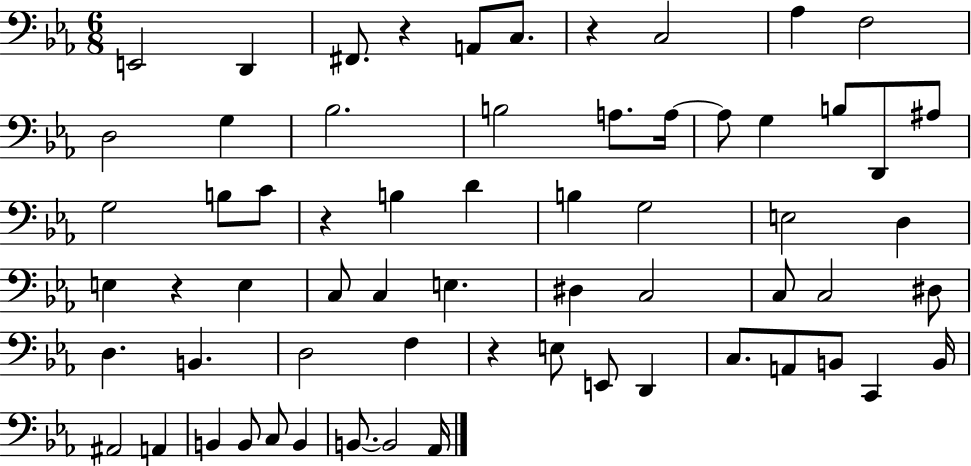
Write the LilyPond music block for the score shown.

{
  \clef bass
  \numericTimeSignature
  \time 6/8
  \key ees \major
  e,2 d,4 | fis,8. r4 a,8 c8. | r4 c2 | aes4 f2 | \break d2 g4 | bes2. | b2 a8. a16~ | a8 g4 b8 d,8 ais8 | \break g2 b8 c'8 | r4 b4 d'4 | b4 g2 | e2 d4 | \break e4 r4 e4 | c8 c4 e4. | dis4 c2 | c8 c2 dis8 | \break d4. b,4. | d2 f4 | r4 e8 e,8 d,4 | c8. a,8 b,8 c,4 b,16 | \break ais,2 a,4 | b,4 b,8 c8 b,4 | b,8.~ b,2 aes,16 | \bar "|."
}